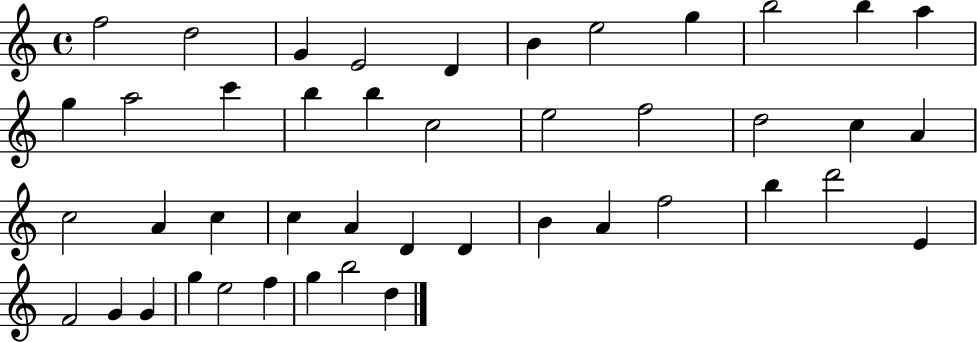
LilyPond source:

{
  \clef treble
  \time 4/4
  \defaultTimeSignature
  \key c \major
  f''2 d''2 | g'4 e'2 d'4 | b'4 e''2 g''4 | b''2 b''4 a''4 | \break g''4 a''2 c'''4 | b''4 b''4 c''2 | e''2 f''2 | d''2 c''4 a'4 | \break c''2 a'4 c''4 | c''4 a'4 d'4 d'4 | b'4 a'4 f''2 | b''4 d'''2 e'4 | \break f'2 g'4 g'4 | g''4 e''2 f''4 | g''4 b''2 d''4 | \bar "|."
}